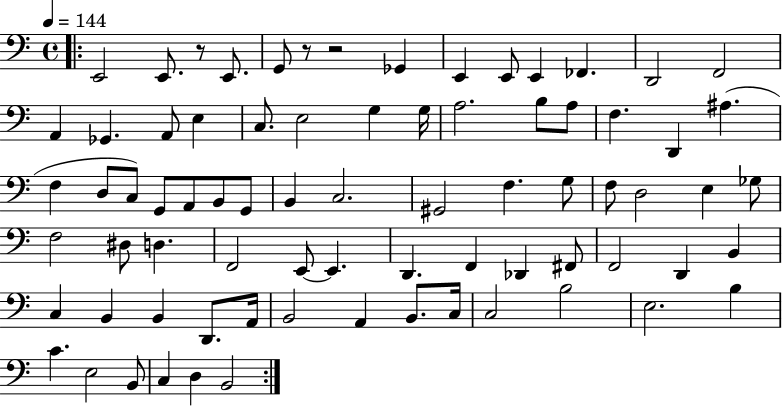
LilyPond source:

{
  \clef bass
  \time 4/4
  \defaultTimeSignature
  \key c \major
  \tempo 4 = 144
  \repeat volta 2 { \bar ".|:" e,2 e,8. r8 e,8. | g,8 r8 r2 ges,4 | e,4 e,8 e,4 fes,4. | d,2 f,2 | \break a,4 ges,4. a,8 e4 | c8. e2 g4 g16 | a2. b8 a8 | f4. d,4 ais4.( | \break f4 d8 c8) g,8 a,8 b,8 g,8 | b,4 c2. | gis,2 f4. g8 | f8 d2 e4 ges8 | \break f2 dis8 d4. | f,2 e,8~ e,4. | d,4. f,4 des,4 fis,8 | f,2 d,4 b,4 | \break c4 b,4 b,4 d,8. a,16 | b,2 a,4 b,8. c16 | c2 b2 | e2. b4 | \break c'4. e2 b,8 | c4 d4 b,2 | }
}